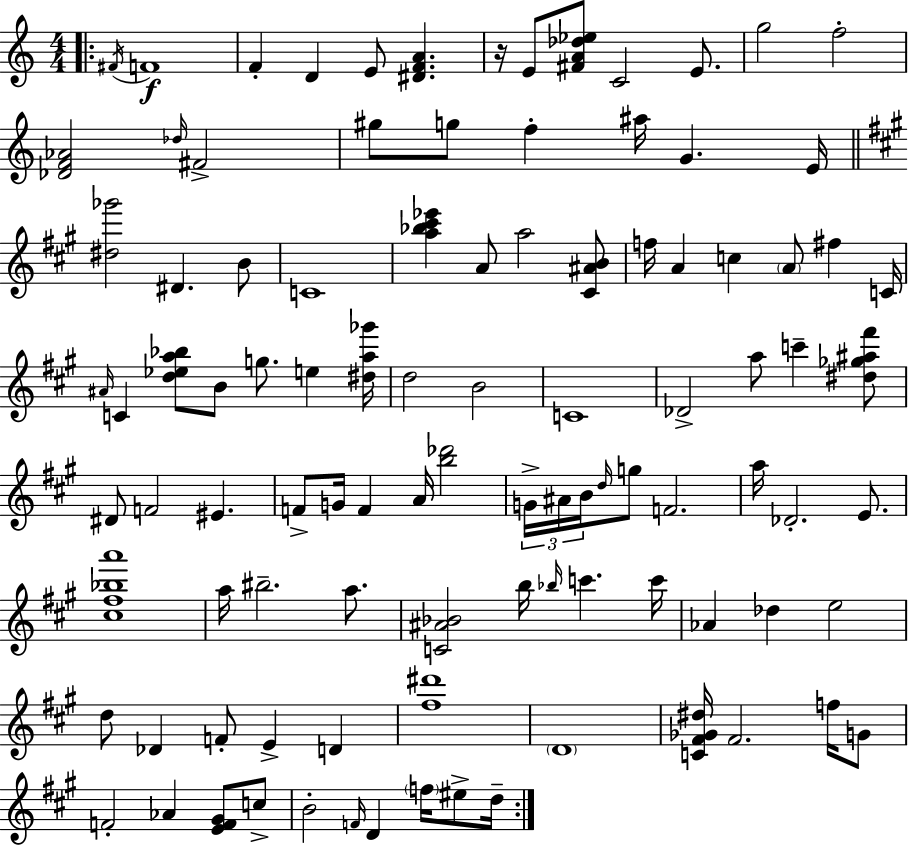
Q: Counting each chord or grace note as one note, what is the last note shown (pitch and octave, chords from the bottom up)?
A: D5